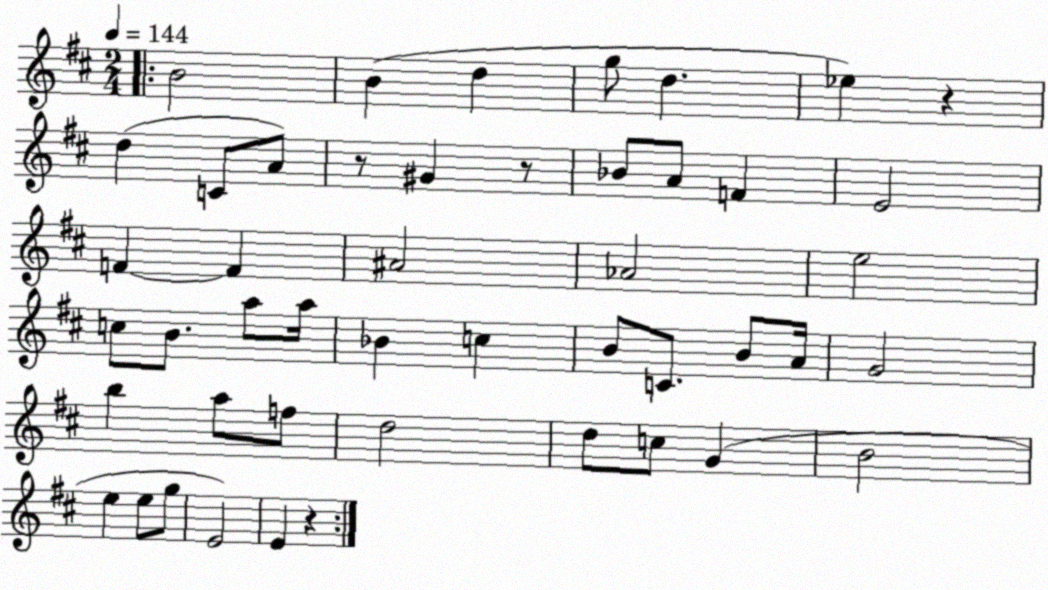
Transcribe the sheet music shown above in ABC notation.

X:1
T:
M:2/4
L:1/8
Q:1/4=144
K:D
|: B4 | (B2 d2 | g d3 | _e2) z2 |
(d2 =C A) | z ^G2 z | _B A =F2 | E4 |
=F2- =F2 | ^A4 | _A4 | e4 |
=c B3/2 a a/2 | _B2 =c2 | B =C3/2 B A/2 | G4 |
b2 a =f | d4 | d =c (G2 | B4 |
e2 e g | E4) | E2 z2 :|